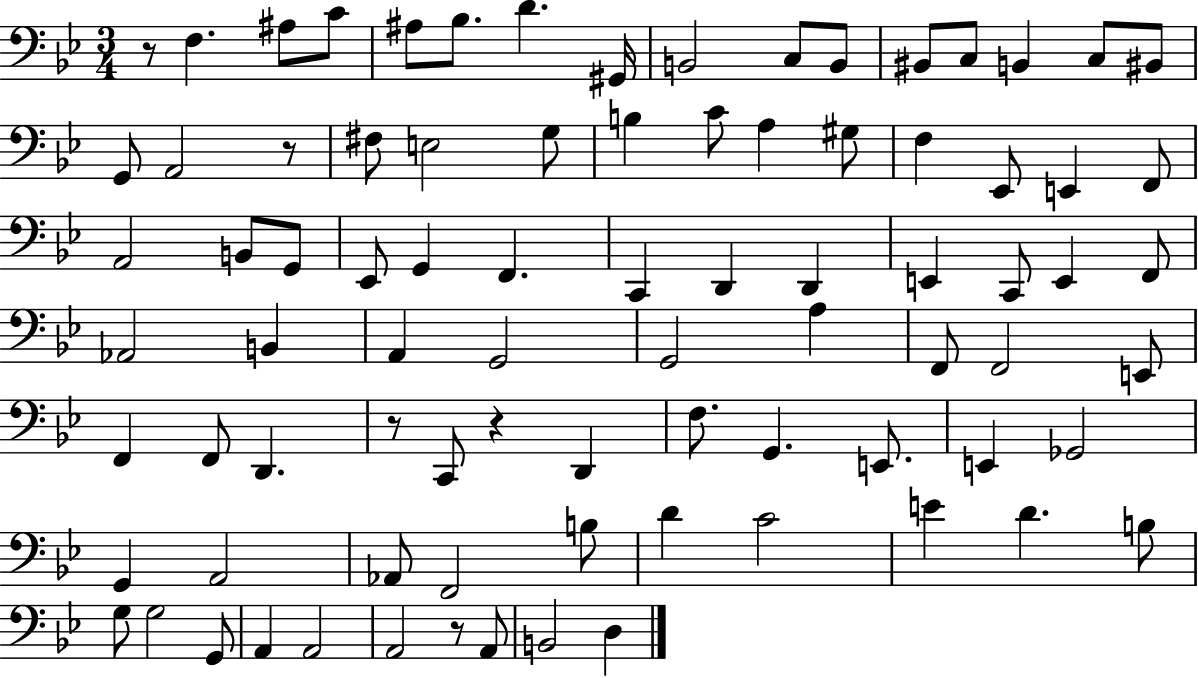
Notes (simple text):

R/e F3/q. A#3/e C4/e A#3/e Bb3/e. D4/q. G#2/s B2/h C3/e B2/e B#2/e C3/e B2/q C3/e B#2/e G2/e A2/h R/e F#3/e E3/h G3/e B3/q C4/e A3/q G#3/e F3/q Eb2/e E2/q F2/e A2/h B2/e G2/e Eb2/e G2/q F2/q. C2/q D2/q D2/q E2/q C2/e E2/q F2/e Ab2/h B2/q A2/q G2/h G2/h A3/q F2/e F2/h E2/e F2/q F2/e D2/q. R/e C2/e R/q D2/q F3/e. G2/q. E2/e. E2/q Gb2/h G2/q A2/h Ab2/e F2/h B3/e D4/q C4/h E4/q D4/q. B3/e G3/e G3/h G2/e A2/q A2/h A2/h R/e A2/e B2/h D3/q